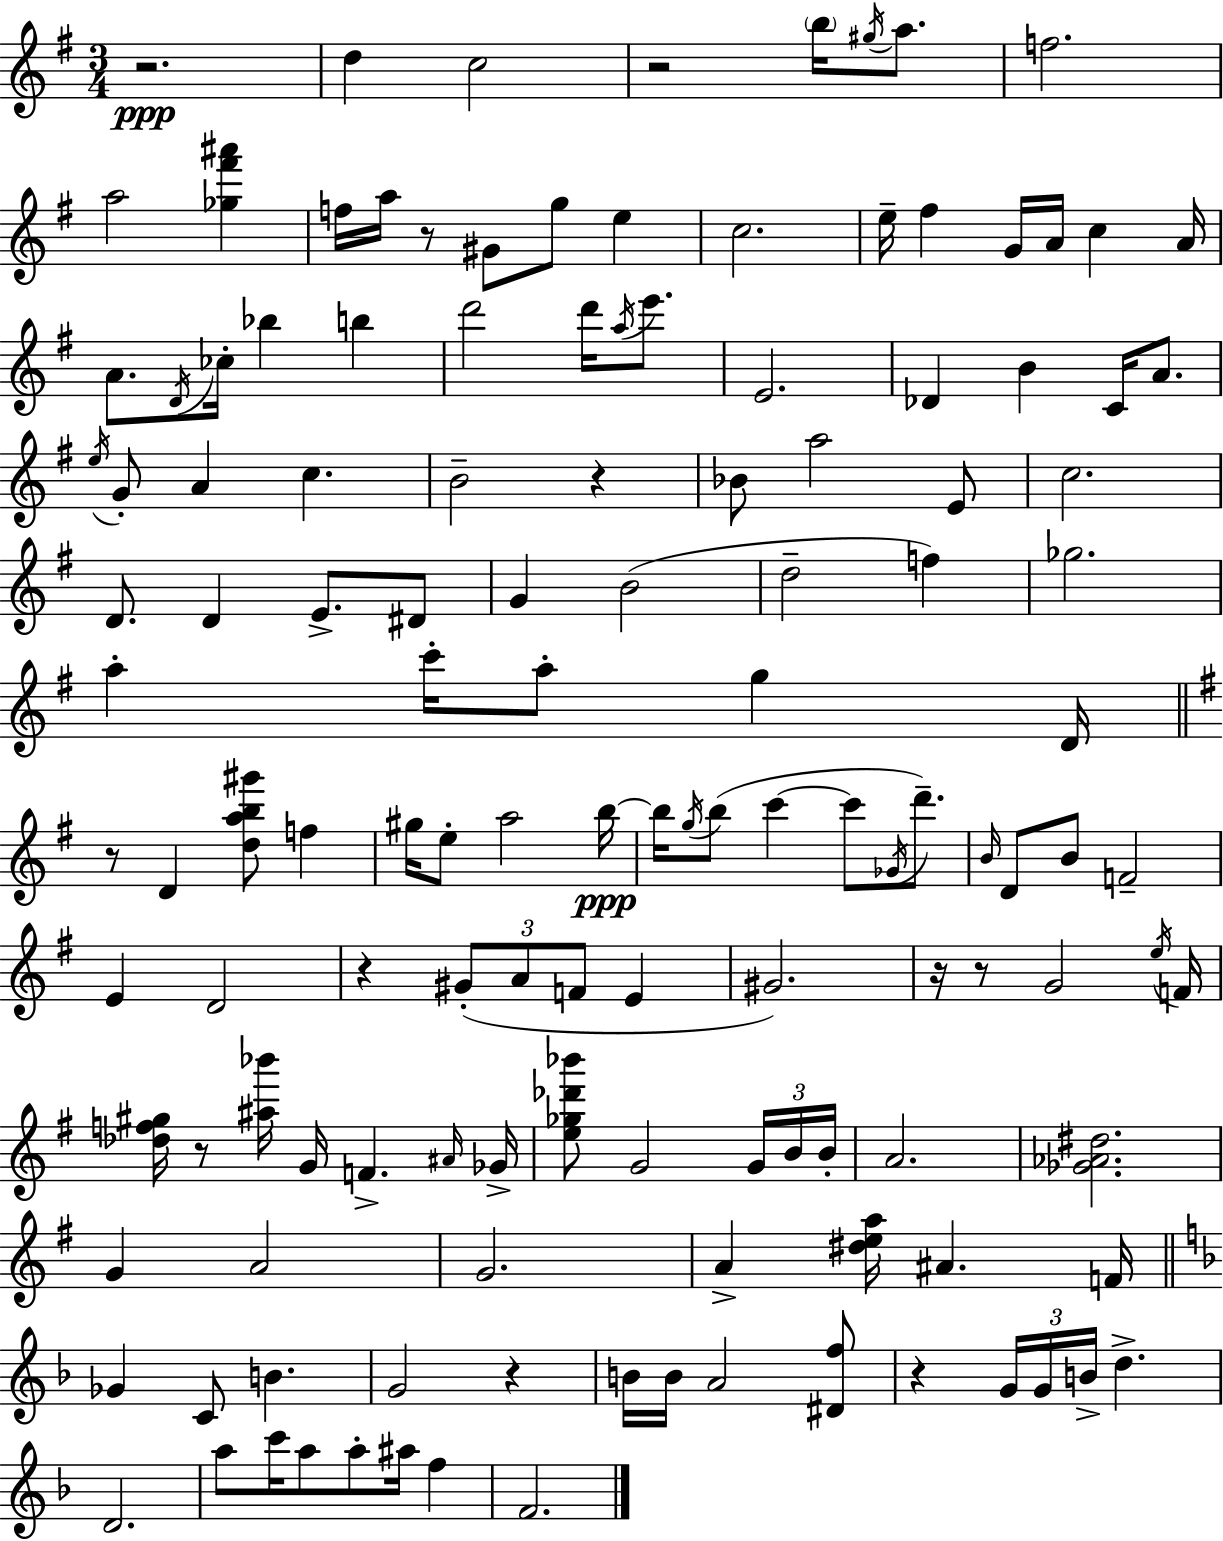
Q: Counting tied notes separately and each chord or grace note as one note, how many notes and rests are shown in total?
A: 136